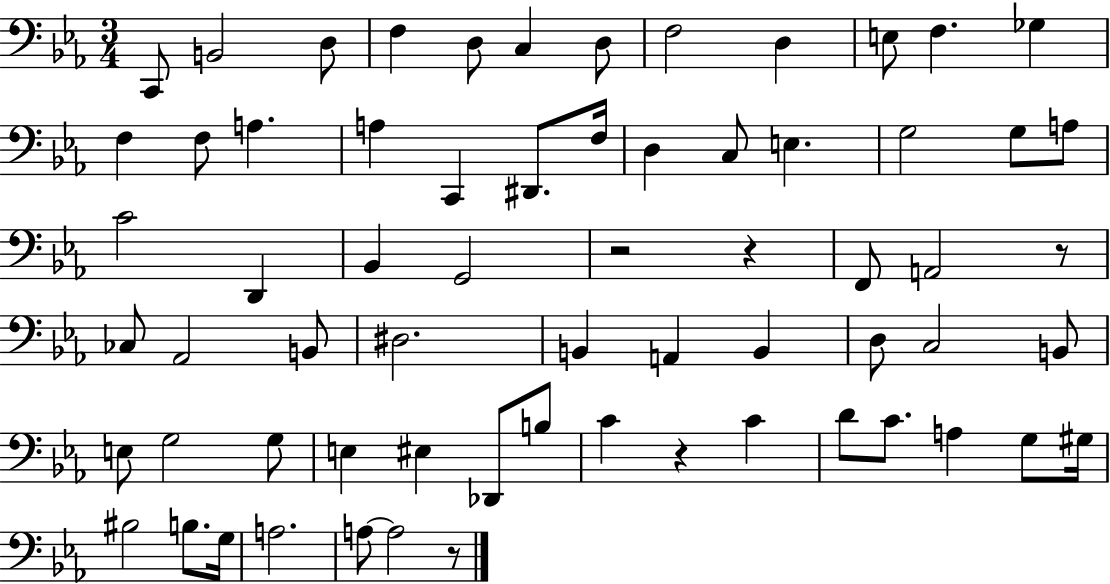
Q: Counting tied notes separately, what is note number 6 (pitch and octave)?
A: C3